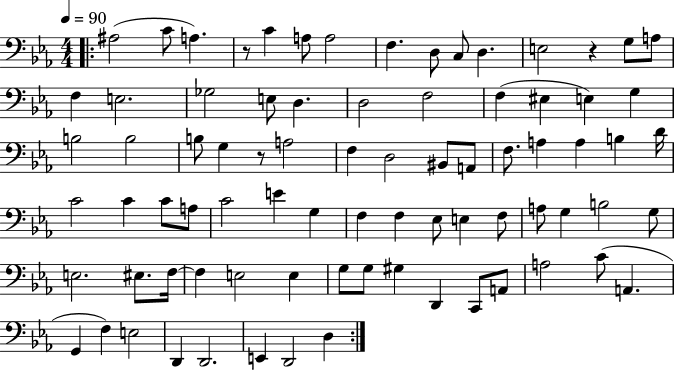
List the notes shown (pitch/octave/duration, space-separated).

A#3/h C4/e A3/q. R/e C4/q A3/e A3/h F3/q. D3/e C3/e D3/q. E3/h R/q G3/e A3/e F3/q E3/h. Gb3/h E3/e D3/q. D3/h F3/h F3/q E#3/q E3/q G3/q B3/h B3/h B3/e G3/q R/e A3/h F3/q D3/h B#2/e A2/e F3/e. A3/q A3/q B3/q D4/s C4/h C4/q C4/e A3/e C4/h E4/q G3/q F3/q F3/q Eb3/e E3/q F3/e A3/e G3/q B3/h G3/e E3/h. E#3/e. F3/s F3/q E3/h E3/q G3/e G3/e G#3/q D2/q C2/e A2/e A3/h C4/e A2/q. G2/q F3/q E3/h D2/q D2/h. E2/q D2/h D3/q